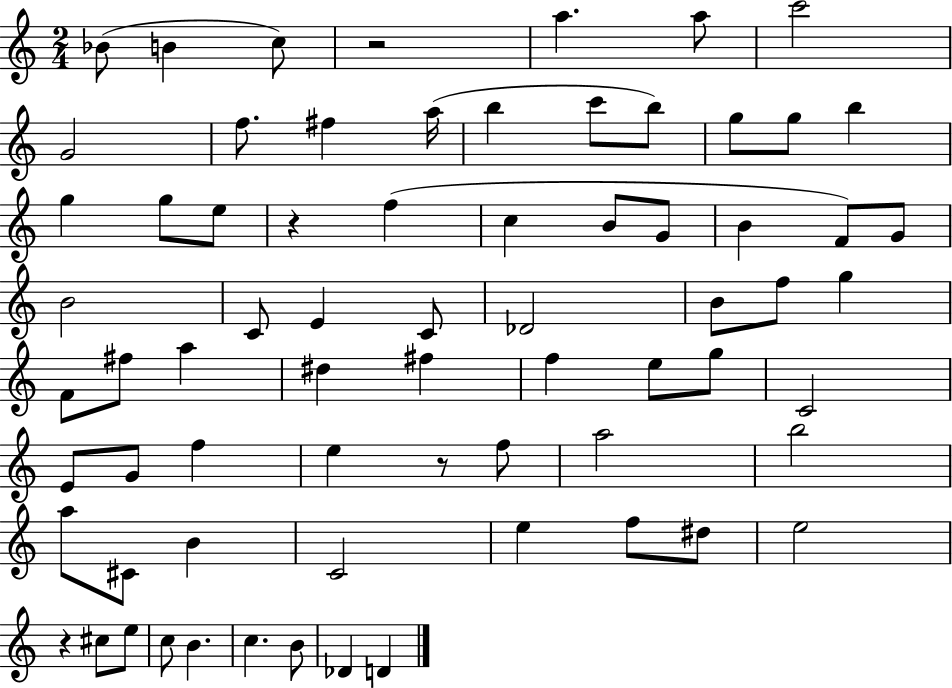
X:1
T:
M:2/4
L:1/8
K:C
(_B =B2 c) | z4 | a3 a | c'4 |
G4 | f3/2 ^f2 (a/2 | b2 c' b) | g g b2 |
g2 g e | z2 (f2 | c2 B G | B2 F) G |
B4 | C E2 C | _D4 | B f g2 |
F ^f a2 | ^d2 ^f2 | f2 e g | C4 |
E G f2 | e2 z f | a4 | b4 |
a ^C B2 | C4 | e2 f ^d | e4 |
z2 ^c e | c B3 | c3 B | _D2 =D2 |]